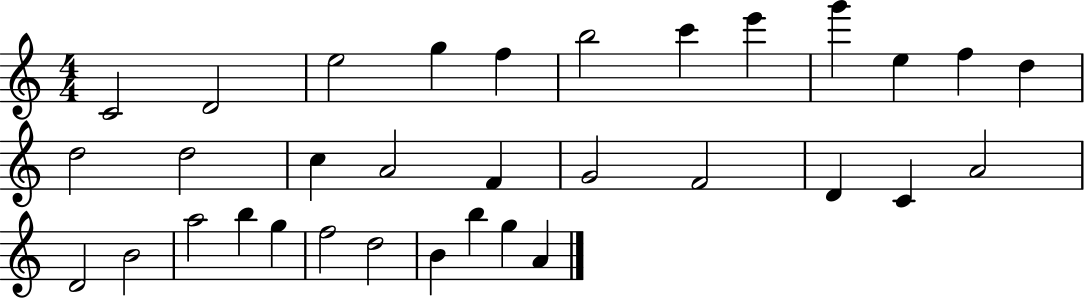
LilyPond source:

{
  \clef treble
  \numericTimeSignature
  \time 4/4
  \key c \major
  c'2 d'2 | e''2 g''4 f''4 | b''2 c'''4 e'''4 | g'''4 e''4 f''4 d''4 | \break d''2 d''2 | c''4 a'2 f'4 | g'2 f'2 | d'4 c'4 a'2 | \break d'2 b'2 | a''2 b''4 g''4 | f''2 d''2 | b'4 b''4 g''4 a'4 | \break \bar "|."
}